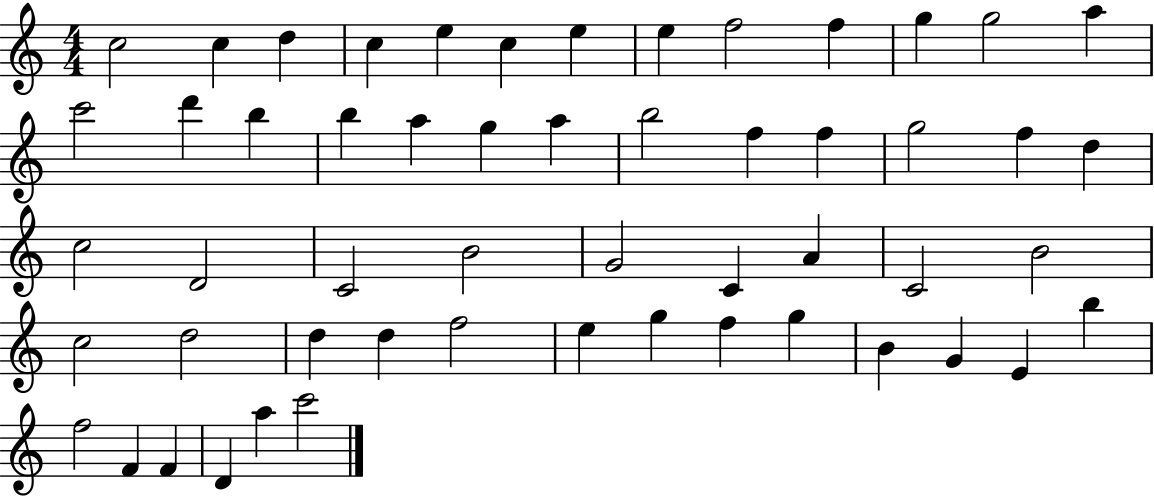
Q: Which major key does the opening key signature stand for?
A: C major